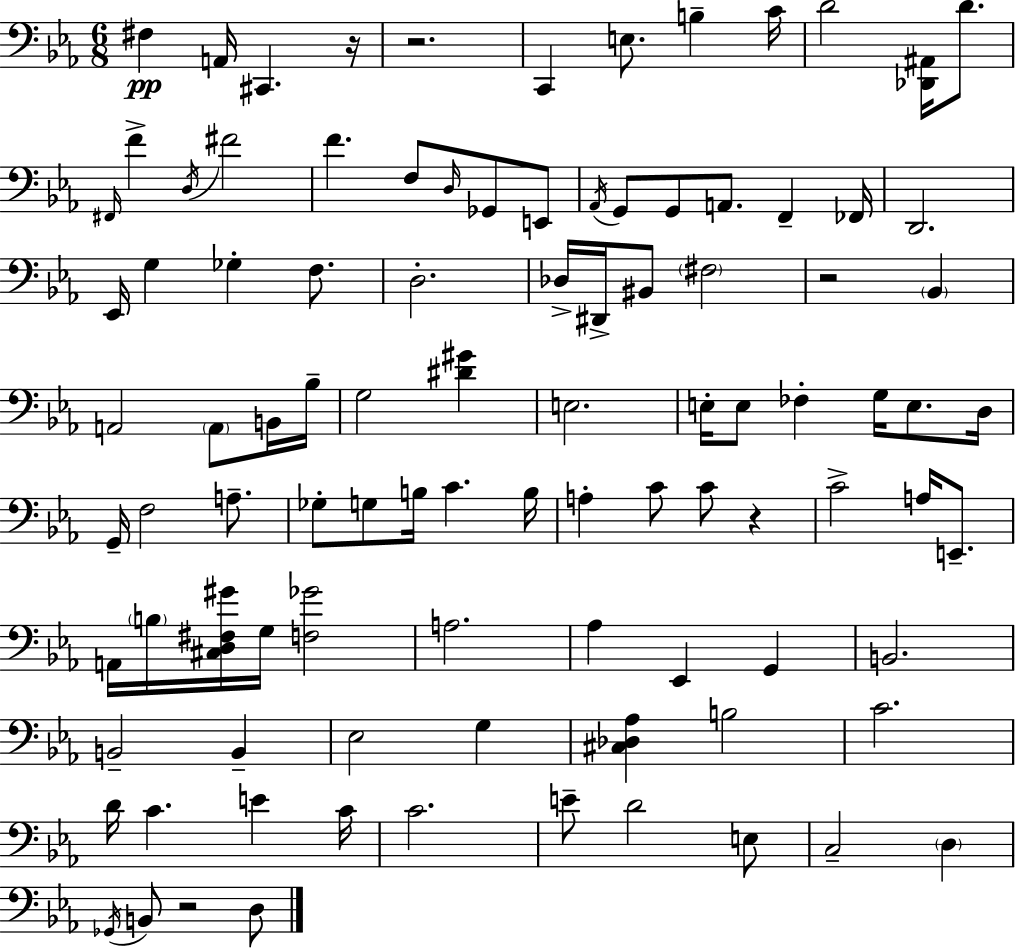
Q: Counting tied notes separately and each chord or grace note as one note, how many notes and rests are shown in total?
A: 98